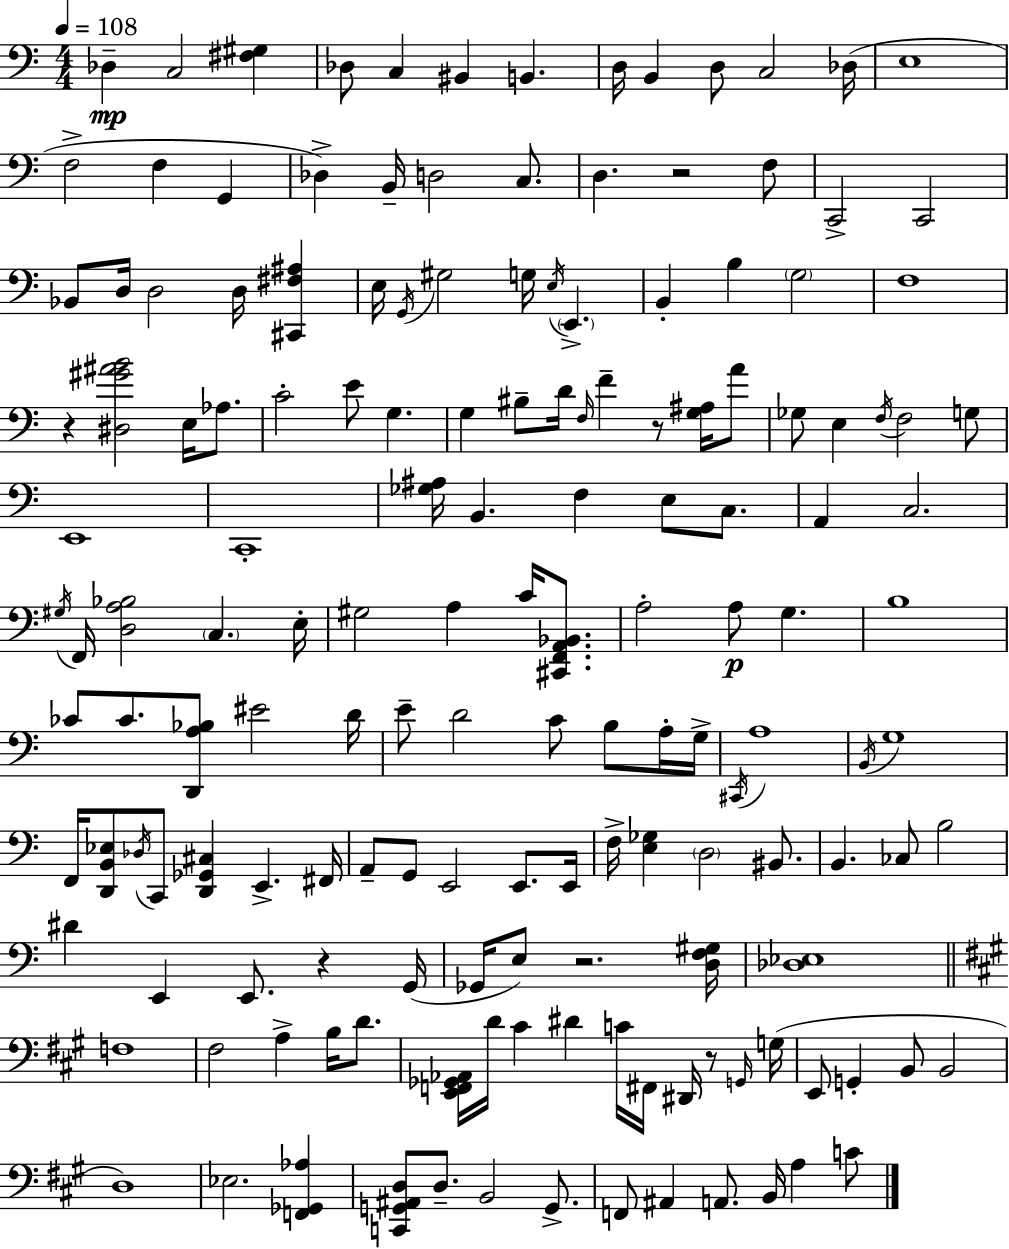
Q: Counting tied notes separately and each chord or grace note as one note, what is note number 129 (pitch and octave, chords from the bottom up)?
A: C#4